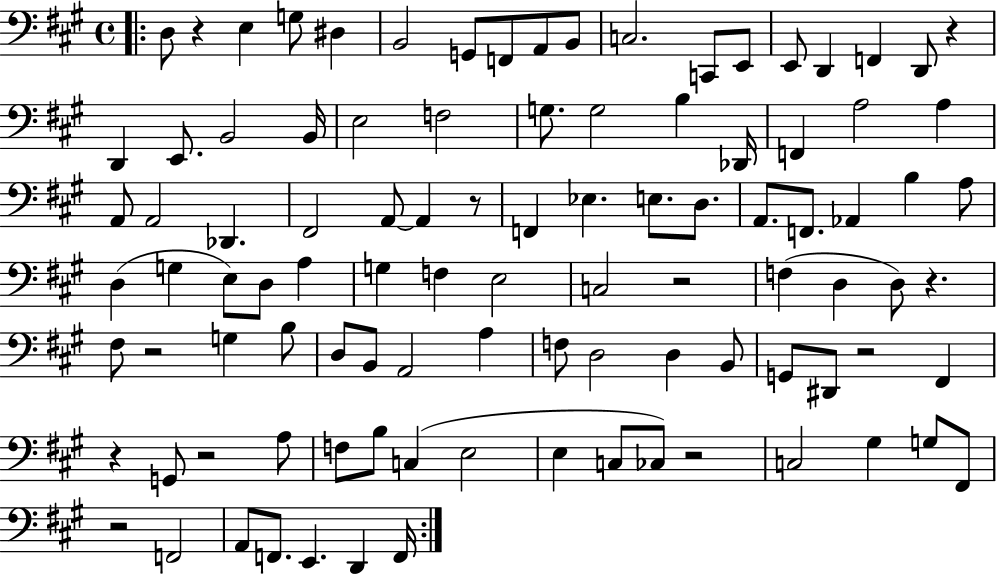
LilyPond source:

{
  \clef bass
  \time 4/4
  \defaultTimeSignature
  \key a \major
  \repeat volta 2 { \bar ".|:" d8 r4 e4 g8 dis4 | b,2 g,8 f,8 a,8 b,8 | c2. c,8 e,8 | e,8 d,4 f,4 d,8 r4 | \break d,4 e,8. b,2 b,16 | e2 f2 | g8. g2 b4 des,16 | f,4 a2 a4 | \break a,8 a,2 des,4. | fis,2 a,8~ a,4 r8 | f,4 ees4. e8. d8. | a,8. f,8. aes,4 b4 a8 | \break d4( g4 e8) d8 a4 | g4 f4 e2 | c2 r2 | f4( d4 d8) r4. | \break fis8 r2 g4 b8 | d8 b,8 a,2 a4 | f8 d2 d4 b,8 | g,8 dis,8 r2 fis,4 | \break r4 g,8 r2 a8 | f8 b8 c4( e2 | e4 c8 ces8) r2 | c2 gis4 g8 fis,8 | \break r2 f,2 | a,8 f,8. e,4. d,4 f,16 | }
}